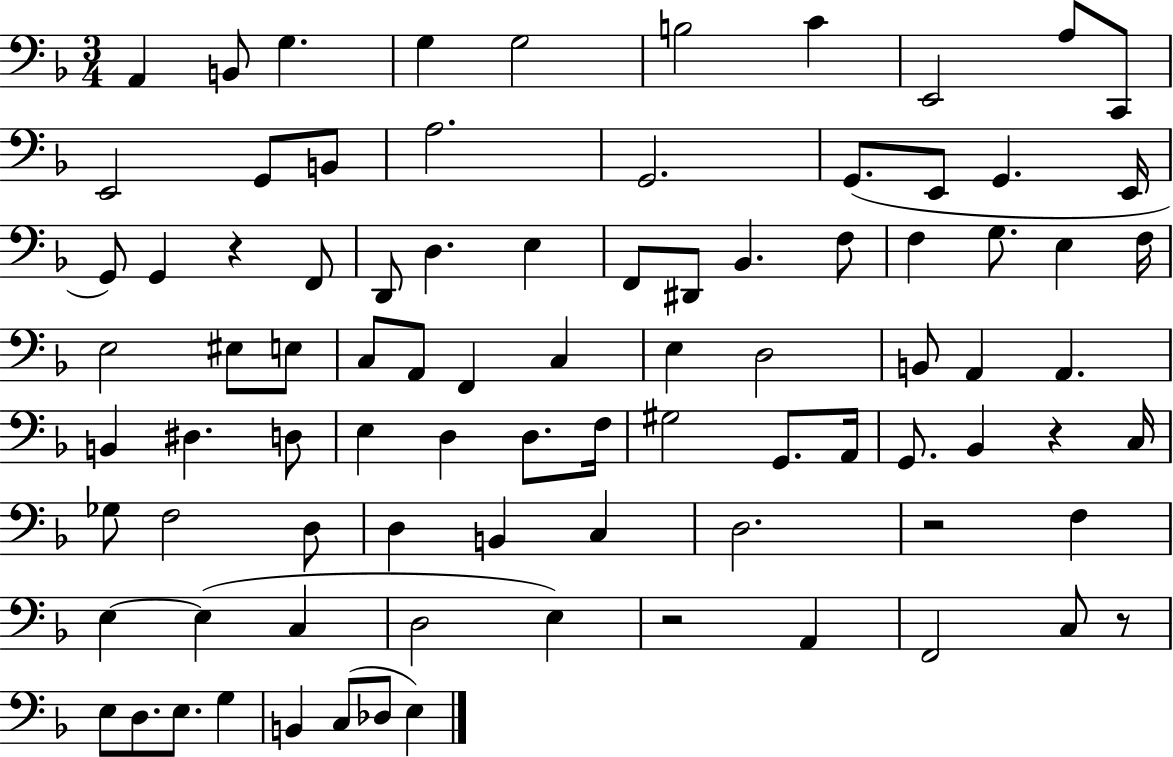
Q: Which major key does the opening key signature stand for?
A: F major